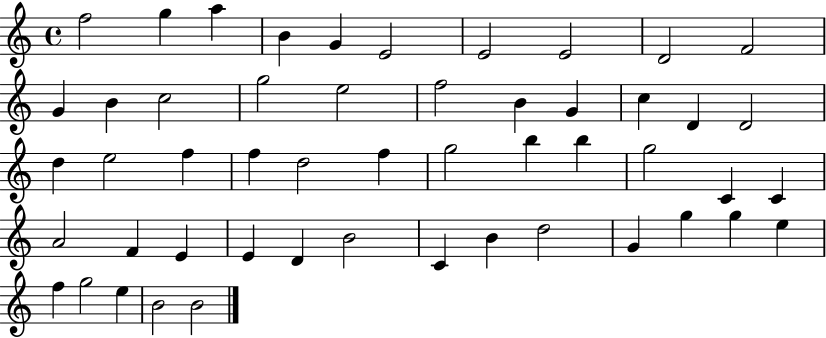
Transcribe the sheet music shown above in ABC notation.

X:1
T:
M:C
L:1/8
K:C
f4 g2 a2 | B2 G2 E4 | E4 E4 | D4 F4 |
G2 B2 c4 | g4 e4 | f4 B2 G2 | c2 D2 D4 |
d2 e4 f2 | f2 d4 f2 | g4 b2 b2 | g4 C2 C2 |
A4 F2 E2 | E2 D2 B4 | C2 B2 d4 | G2 g2 g2 e2 |
f2 g4 e2 | B4 B4 |]